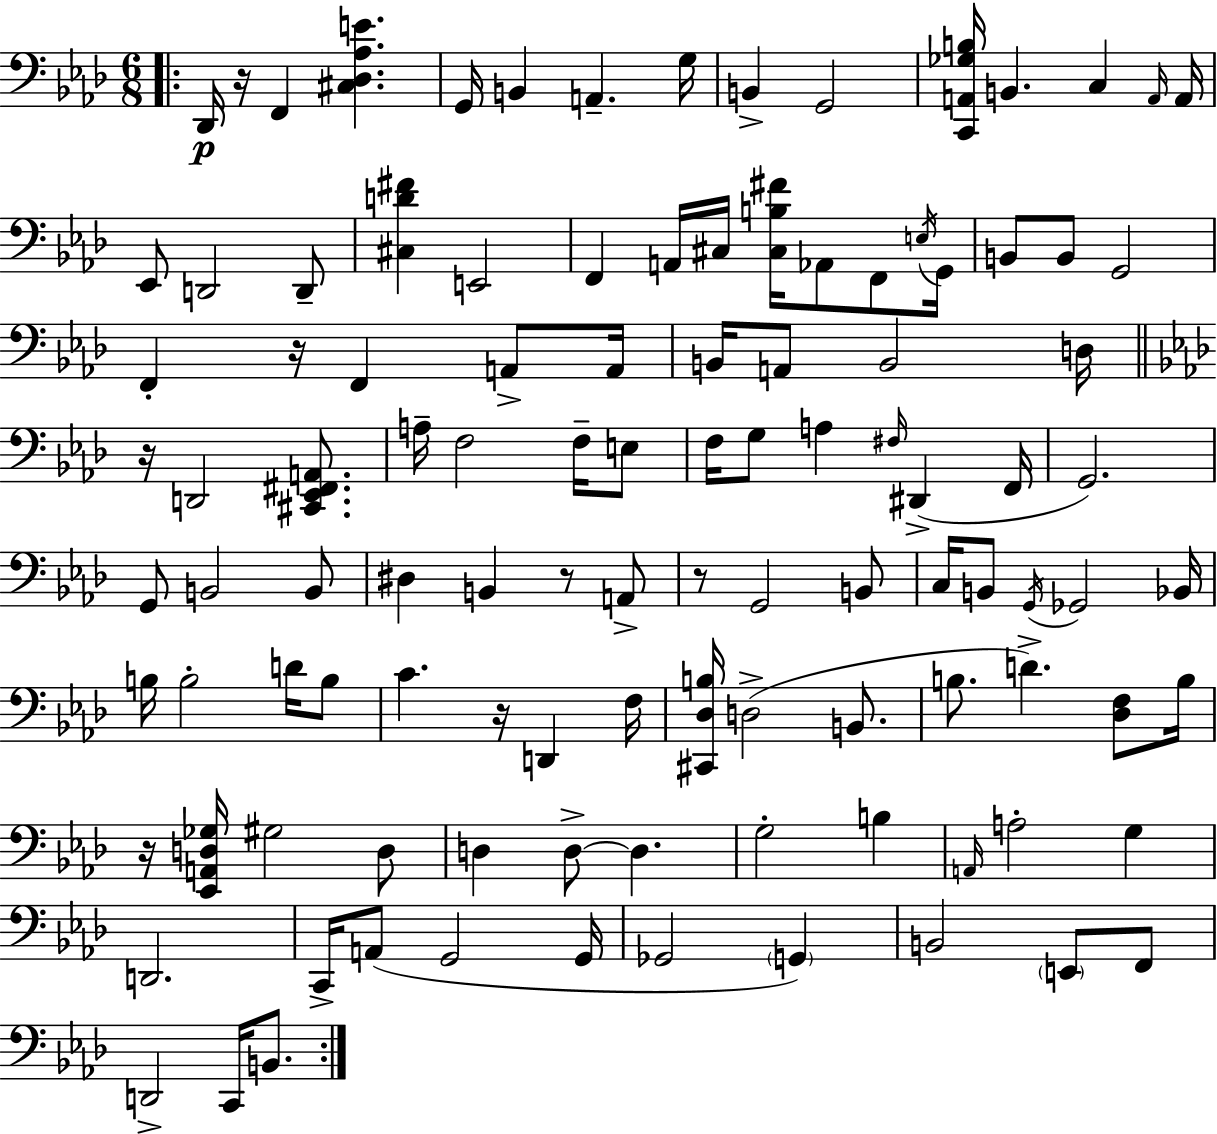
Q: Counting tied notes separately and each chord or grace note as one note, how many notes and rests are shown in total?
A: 109